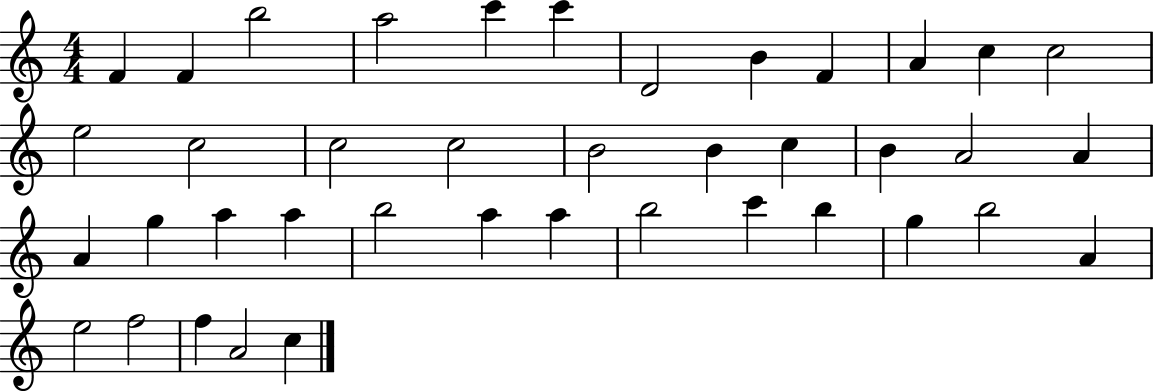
X:1
T:
M:4/4
L:1/8
K:C
F2 F2 b4 | a4 c'2 c'2 | D4 B2 F2 | A2 c2 c4 |
e4 c4 | c4 c4 | B4 B2 c2 | B2 A4 A2 |
A2 g2 a2 a2 | b4 a2 a2 | b4 c'2 b2 | g2 b4 A2 |
e4 f4 | f2 A4 c2 |]